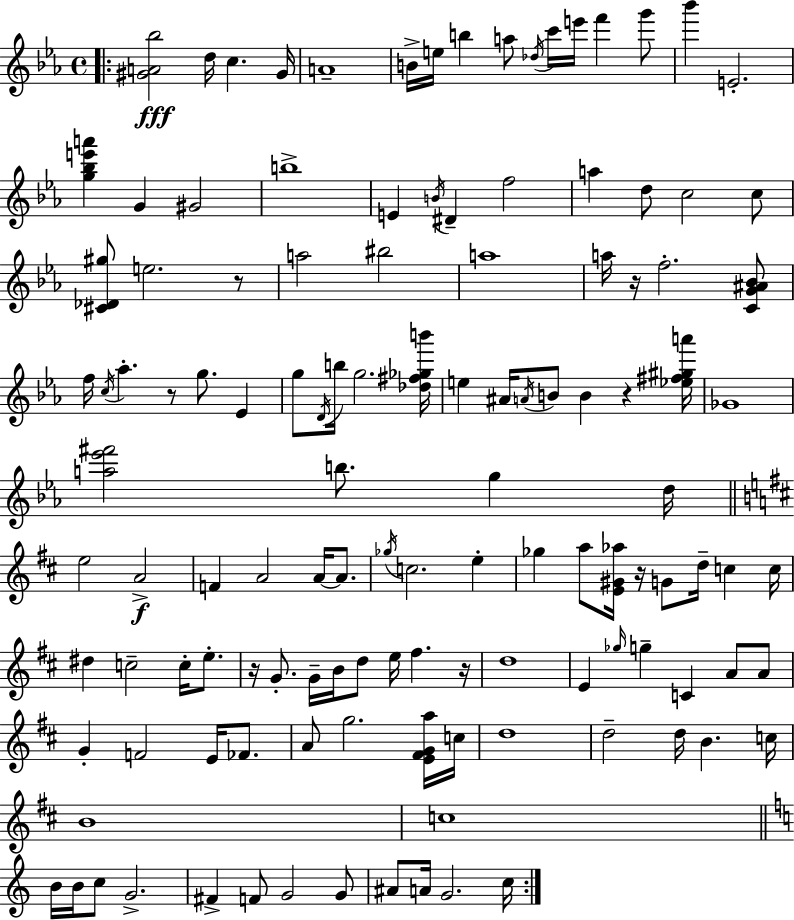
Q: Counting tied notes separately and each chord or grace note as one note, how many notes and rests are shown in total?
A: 124